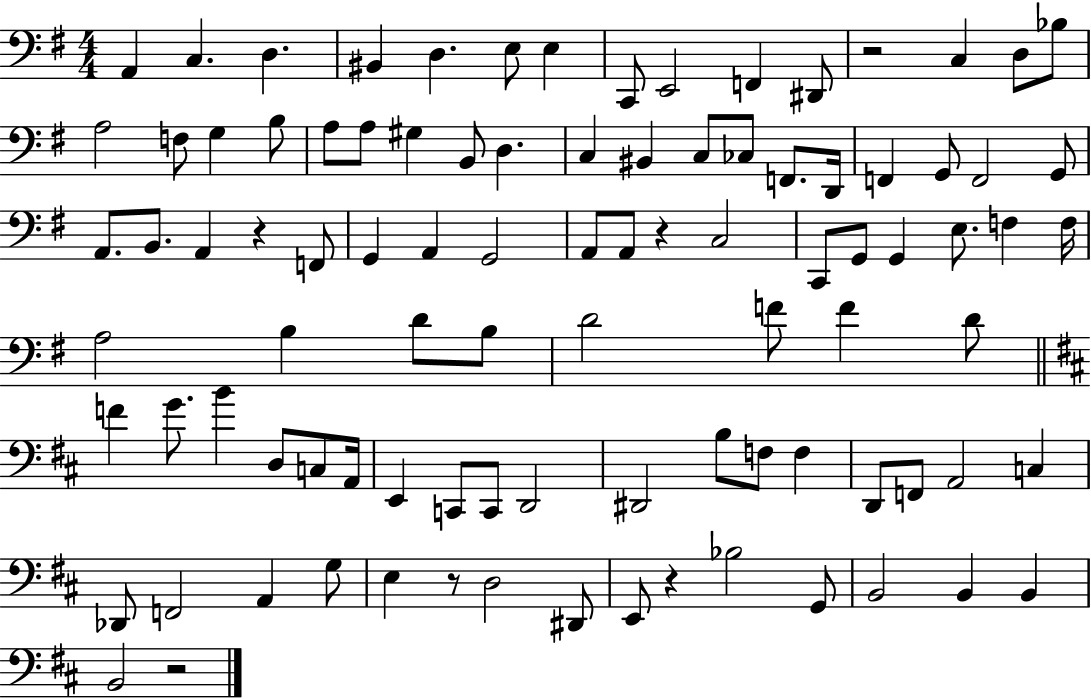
X:1
T:
M:4/4
L:1/8
K:G clef=bass
A,,2 C,3 D,3 | ^B,,2 D,3 E, E,2 | C,, E,,4 =F,,2 ^D,, | z4 C,2 D, _B, |
A,4 =F, G,2 B, | A, A, ^G,2 B,, D,3 | C,2 ^B,,2 C, _C, =F,,3/2 D,,/2 | =F,,2 G,, =F,,4 G,, |
A,,3/2 B,,3/2 A,,2 z2 =F,, | G,,2 A,,2 G,,4 | A,, A,, z2 C,4 | C,, G,, G,,2 E,3/2 =F,2 =F,/2 |
A,4 B,2 D B, | D4 =F =F2 D ||
K:Bm clef=bass
=F2 G3/2 B2 D, =C, A,,/2 | E,,2 =C,, =C,, D,,4 | ^D,,4 B, =F, =F,2 | D,, =F,, A,,4 =C,2 |
_D,, =F,,4 A,,2 G, | E,2 z D,4 ^D,, | E,, z2 _B,4 G,, | B,,4 B,,2 B,,2 |
B,,4 z4 |]